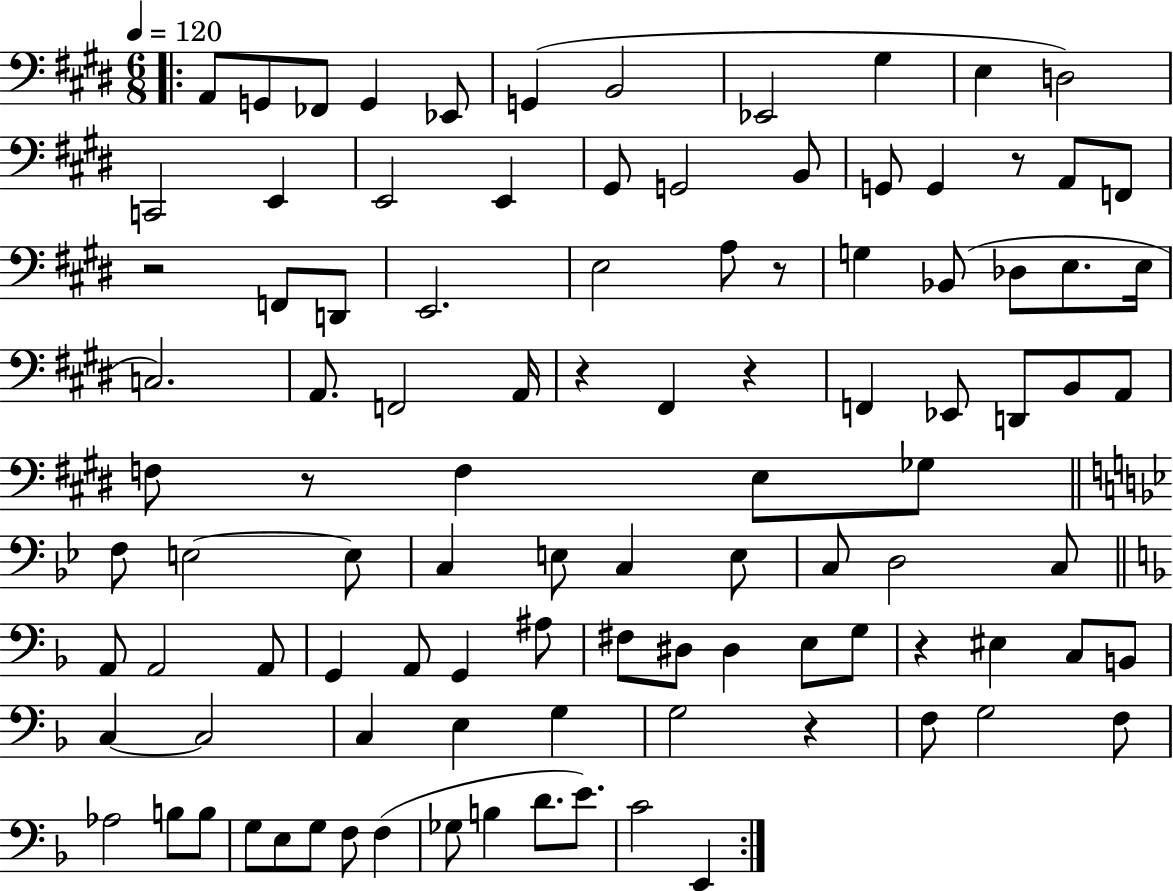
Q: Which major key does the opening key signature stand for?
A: E major